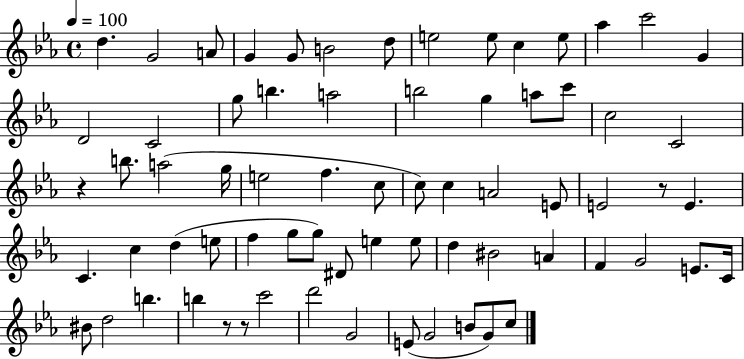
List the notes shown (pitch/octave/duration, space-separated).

D5/q. G4/h A4/e G4/q G4/e B4/h D5/e E5/h E5/e C5/q E5/e Ab5/q C6/h G4/q D4/h C4/h G5/e B5/q. A5/h B5/h G5/q A5/e C6/e C5/h C4/h R/q B5/e. A5/h G5/s E5/h F5/q. C5/e C5/e C5/q A4/h E4/e E4/h R/e E4/q. C4/q. C5/q D5/q E5/e F5/q G5/e G5/e D#4/e E5/q E5/e D5/q B#4/h A4/q F4/q G4/h E4/e. C4/s B#4/e D5/h B5/q. B5/q R/e R/e C6/h D6/h G4/h E4/e G4/h B4/e G4/e C5/e